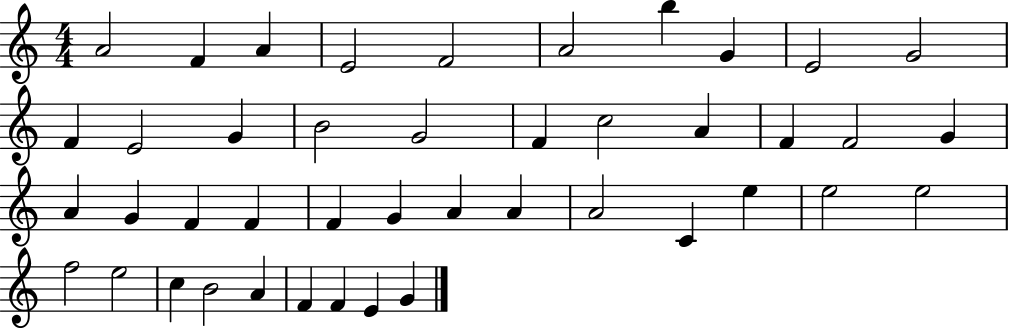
{
  \clef treble
  \numericTimeSignature
  \time 4/4
  \key c \major
  a'2 f'4 a'4 | e'2 f'2 | a'2 b''4 g'4 | e'2 g'2 | \break f'4 e'2 g'4 | b'2 g'2 | f'4 c''2 a'4 | f'4 f'2 g'4 | \break a'4 g'4 f'4 f'4 | f'4 g'4 a'4 a'4 | a'2 c'4 e''4 | e''2 e''2 | \break f''2 e''2 | c''4 b'2 a'4 | f'4 f'4 e'4 g'4 | \bar "|."
}